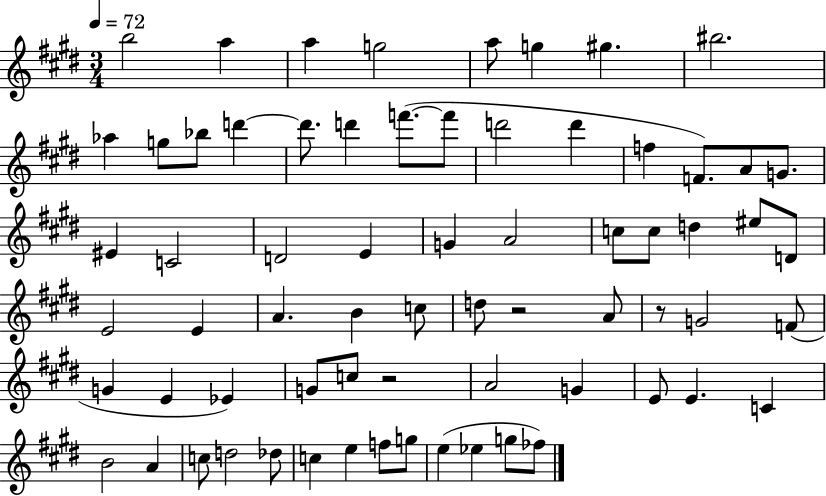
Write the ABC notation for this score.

X:1
T:
M:3/4
L:1/8
Q:1/4=72
K:E
b4 a2 | a2 =g4 | a =g2 ^g3 | ^b6 |
_a2 =g _b =d'2- | =d'3/2 =d'2 (=f'3/2- =f' | =d'4 =d'2 | =f2 =F3/2) A =G3/2 |
^E2 =C4 | =D4 E2 | =G2 A4 | =c =c =d2 ^e =D |
E4 E2 | A3 B2 =c | =d z4 A | z =G4 (=F |
=G2 E2 _E2) | =G =c z4 | A4 =G2 | E E3 =C2 |
B4 A2 | =c =d4 _d | =c2 e2 =f =g | (e2 _e2 =g _f) |]